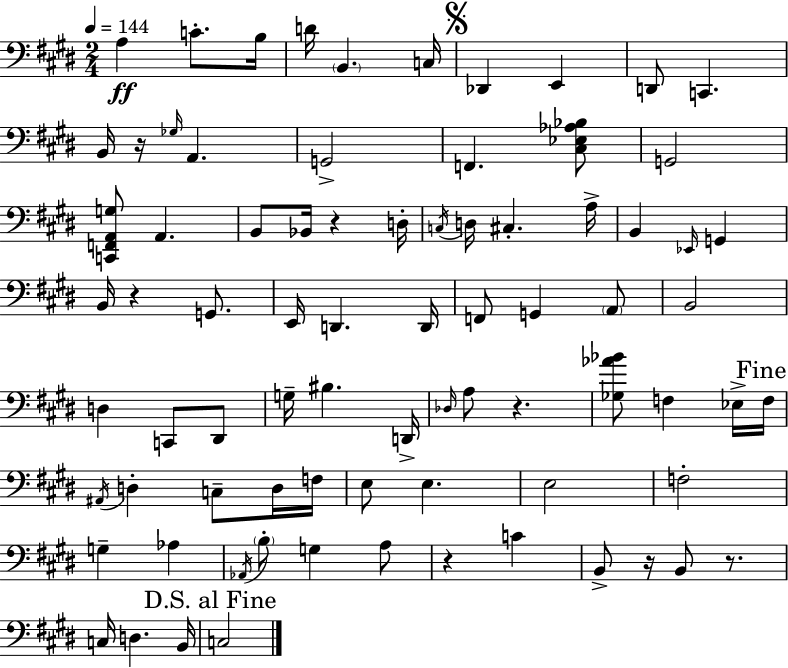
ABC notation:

X:1
T:
M:2/4
L:1/8
Q:1/4=144
K:E clef=bass
!ff!A,2 .=C3/2 B,/2 | =D/2 B,,3 =C,/2 !segno!| _D,,2 E,,2 | =D,, =C,,3 |
B,,/2 z/2 {_G,/2} A,,3 | !accent!=G,,4 | =F,,3 [C,_E,_A,_B,] | =G,,4 |
[=C,,=F,,A,,=G,] A,,3 | B,, _B,,/2 z2 .=D,/2 | {/=C,/2} =D,/2 .^C,3 !accent!A,/2 | B,,2 {_E,,/2} =G,,2 |
B,,/2 z2 =G,,3/2 | E,,/2 =D,,3 =D,,/2 | =F,, =G,,2 A,, | B,,4 |
=D,2 =C,, ^D,, | !tenuto!=G,/2 ^B,3 !accent!=D,,/2 | {_D,/2} A, z3 | [_G,_A_B] =F,2 !accent!_E,/2 =F,/2 "^Fine"|
{/^A,,/2} .=D,2 !tenuto!=C, =D,/2 =F,/2 | E, E,3 | E,4 | .=F,4 |
!tenuto!=G,2 _A,2 | {/_A,,/2} .B, =G,2 =A, | z2 =C2 | !accent!B,, z/2 B,, z3/2 |
=C,/2 =D,3 B,,/2 | =C,4 "^D.S. al Fine"|]